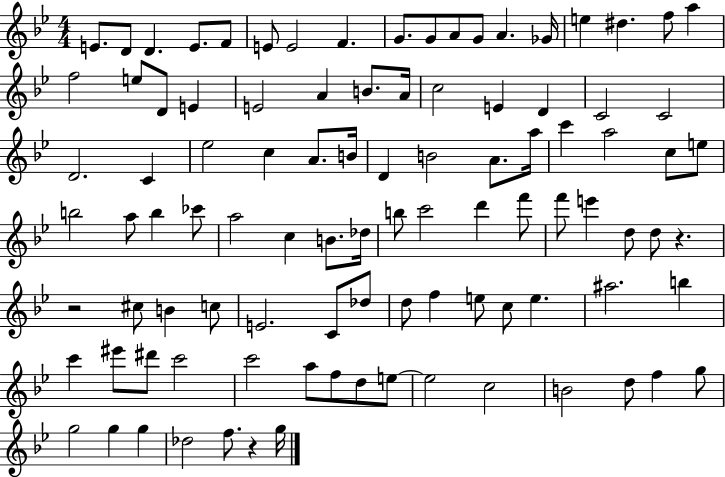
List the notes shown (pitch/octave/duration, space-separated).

E4/e. D4/e D4/q. E4/e. F4/e E4/e E4/h F4/q. G4/e. G4/e A4/e G4/e A4/q. Gb4/s E5/q D#5/q. F5/e A5/q F5/h E5/e D4/e E4/q E4/h A4/q B4/e. A4/s C5/h E4/q D4/q C4/h C4/h D4/h. C4/q Eb5/h C5/q A4/e. B4/s D4/q B4/h A4/e. A5/s C6/q A5/h C5/e E5/e B5/h A5/e B5/q Cb6/e A5/h C5/q B4/e. Db5/s B5/e C6/h D6/q F6/e F6/e E6/q D5/e D5/e R/q. R/h C#5/e B4/q C5/e E4/h. C4/e Db5/e D5/e F5/q E5/e C5/e E5/q. A#5/h. B5/q C6/q E#6/e D#6/e C6/h C6/h A5/e F5/e D5/e E5/e E5/h C5/h B4/h D5/e F5/q G5/e G5/h G5/q G5/q Db5/h F5/e. R/q G5/s